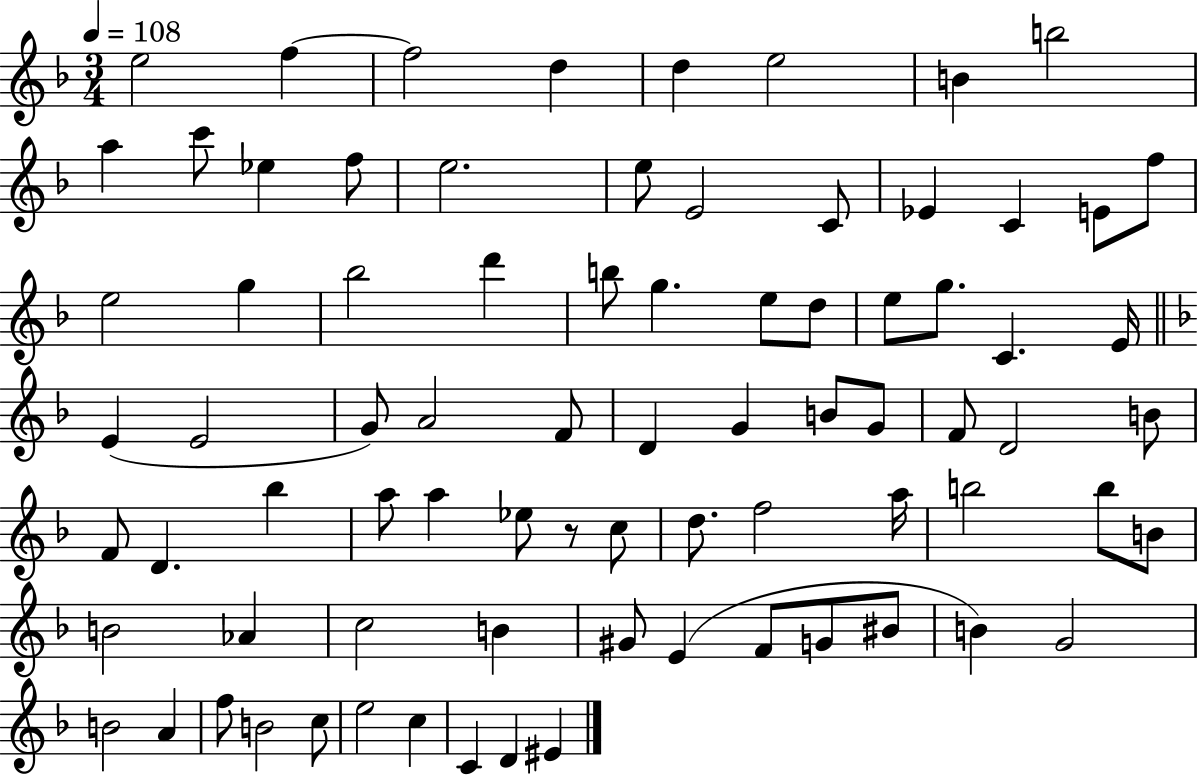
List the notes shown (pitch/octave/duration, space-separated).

E5/h F5/q F5/h D5/q D5/q E5/h B4/q B5/h A5/q C6/e Eb5/q F5/e E5/h. E5/e E4/h C4/e Eb4/q C4/q E4/e F5/e E5/h G5/q Bb5/h D6/q B5/e G5/q. E5/e D5/e E5/e G5/e. C4/q. E4/s E4/q E4/h G4/e A4/h F4/e D4/q G4/q B4/e G4/e F4/e D4/h B4/e F4/e D4/q. Bb5/q A5/e A5/q Eb5/e R/e C5/e D5/e. F5/h A5/s B5/h B5/e B4/e B4/h Ab4/q C5/h B4/q G#4/e E4/q F4/e G4/e B#4/e B4/q G4/h B4/h A4/q F5/e B4/h C5/e E5/h C5/q C4/q D4/q E#4/q